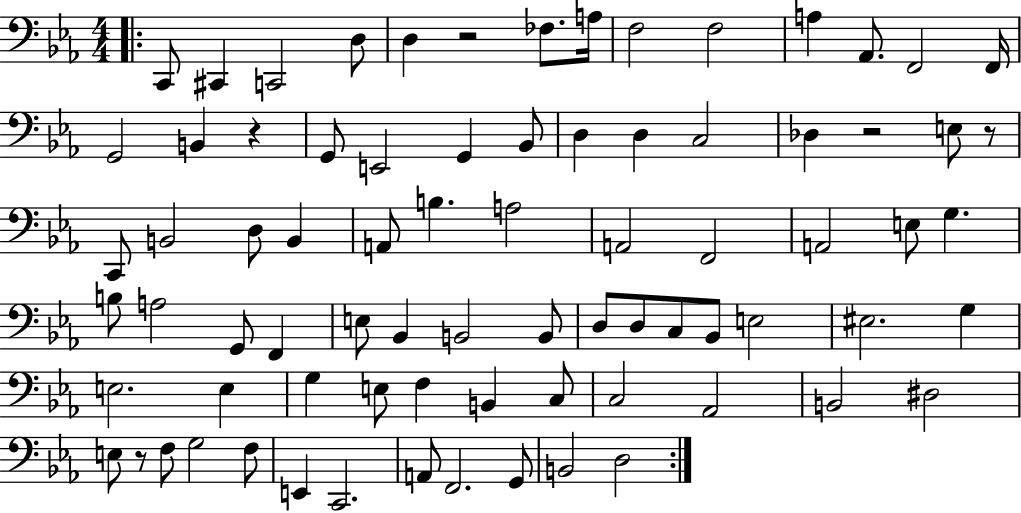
X:1
T:
M:4/4
L:1/8
K:Eb clef=bass
|: C,, ^C,,2 =C,,4 D, | D,2 z4 _F,3/2 =A,/2 | F,4 F,4 | =A,2 _A,,3/2 F,,4 F,,/2 |
G,,4 =B,,2 z2 | G,, =E,,4 G,,2 B,, | D,2 D,2 C,4 | _D,2 z4 =E, z |
C,, =B,,4 D, =B,,2 | =A,, =B,3 =A,4 | =A,,4 F,,4 | =A,,4 =E, G,3 |
=B, =A,4 G,, F,,2 | =E, B,,2 =B,,4 =B,, | D, D, C, B,, =E,4 | ^E,6 G,2 |
=E,6 =E,2 | G,2 =E, F,2 =B,,2 C, | C,4 A,,4 | =B,,4 ^D,4 |
=E, z F, G,4 F, | =E,,2 C,,6 | =A,, F,,6 G,, | =B,,4 D,4 :|